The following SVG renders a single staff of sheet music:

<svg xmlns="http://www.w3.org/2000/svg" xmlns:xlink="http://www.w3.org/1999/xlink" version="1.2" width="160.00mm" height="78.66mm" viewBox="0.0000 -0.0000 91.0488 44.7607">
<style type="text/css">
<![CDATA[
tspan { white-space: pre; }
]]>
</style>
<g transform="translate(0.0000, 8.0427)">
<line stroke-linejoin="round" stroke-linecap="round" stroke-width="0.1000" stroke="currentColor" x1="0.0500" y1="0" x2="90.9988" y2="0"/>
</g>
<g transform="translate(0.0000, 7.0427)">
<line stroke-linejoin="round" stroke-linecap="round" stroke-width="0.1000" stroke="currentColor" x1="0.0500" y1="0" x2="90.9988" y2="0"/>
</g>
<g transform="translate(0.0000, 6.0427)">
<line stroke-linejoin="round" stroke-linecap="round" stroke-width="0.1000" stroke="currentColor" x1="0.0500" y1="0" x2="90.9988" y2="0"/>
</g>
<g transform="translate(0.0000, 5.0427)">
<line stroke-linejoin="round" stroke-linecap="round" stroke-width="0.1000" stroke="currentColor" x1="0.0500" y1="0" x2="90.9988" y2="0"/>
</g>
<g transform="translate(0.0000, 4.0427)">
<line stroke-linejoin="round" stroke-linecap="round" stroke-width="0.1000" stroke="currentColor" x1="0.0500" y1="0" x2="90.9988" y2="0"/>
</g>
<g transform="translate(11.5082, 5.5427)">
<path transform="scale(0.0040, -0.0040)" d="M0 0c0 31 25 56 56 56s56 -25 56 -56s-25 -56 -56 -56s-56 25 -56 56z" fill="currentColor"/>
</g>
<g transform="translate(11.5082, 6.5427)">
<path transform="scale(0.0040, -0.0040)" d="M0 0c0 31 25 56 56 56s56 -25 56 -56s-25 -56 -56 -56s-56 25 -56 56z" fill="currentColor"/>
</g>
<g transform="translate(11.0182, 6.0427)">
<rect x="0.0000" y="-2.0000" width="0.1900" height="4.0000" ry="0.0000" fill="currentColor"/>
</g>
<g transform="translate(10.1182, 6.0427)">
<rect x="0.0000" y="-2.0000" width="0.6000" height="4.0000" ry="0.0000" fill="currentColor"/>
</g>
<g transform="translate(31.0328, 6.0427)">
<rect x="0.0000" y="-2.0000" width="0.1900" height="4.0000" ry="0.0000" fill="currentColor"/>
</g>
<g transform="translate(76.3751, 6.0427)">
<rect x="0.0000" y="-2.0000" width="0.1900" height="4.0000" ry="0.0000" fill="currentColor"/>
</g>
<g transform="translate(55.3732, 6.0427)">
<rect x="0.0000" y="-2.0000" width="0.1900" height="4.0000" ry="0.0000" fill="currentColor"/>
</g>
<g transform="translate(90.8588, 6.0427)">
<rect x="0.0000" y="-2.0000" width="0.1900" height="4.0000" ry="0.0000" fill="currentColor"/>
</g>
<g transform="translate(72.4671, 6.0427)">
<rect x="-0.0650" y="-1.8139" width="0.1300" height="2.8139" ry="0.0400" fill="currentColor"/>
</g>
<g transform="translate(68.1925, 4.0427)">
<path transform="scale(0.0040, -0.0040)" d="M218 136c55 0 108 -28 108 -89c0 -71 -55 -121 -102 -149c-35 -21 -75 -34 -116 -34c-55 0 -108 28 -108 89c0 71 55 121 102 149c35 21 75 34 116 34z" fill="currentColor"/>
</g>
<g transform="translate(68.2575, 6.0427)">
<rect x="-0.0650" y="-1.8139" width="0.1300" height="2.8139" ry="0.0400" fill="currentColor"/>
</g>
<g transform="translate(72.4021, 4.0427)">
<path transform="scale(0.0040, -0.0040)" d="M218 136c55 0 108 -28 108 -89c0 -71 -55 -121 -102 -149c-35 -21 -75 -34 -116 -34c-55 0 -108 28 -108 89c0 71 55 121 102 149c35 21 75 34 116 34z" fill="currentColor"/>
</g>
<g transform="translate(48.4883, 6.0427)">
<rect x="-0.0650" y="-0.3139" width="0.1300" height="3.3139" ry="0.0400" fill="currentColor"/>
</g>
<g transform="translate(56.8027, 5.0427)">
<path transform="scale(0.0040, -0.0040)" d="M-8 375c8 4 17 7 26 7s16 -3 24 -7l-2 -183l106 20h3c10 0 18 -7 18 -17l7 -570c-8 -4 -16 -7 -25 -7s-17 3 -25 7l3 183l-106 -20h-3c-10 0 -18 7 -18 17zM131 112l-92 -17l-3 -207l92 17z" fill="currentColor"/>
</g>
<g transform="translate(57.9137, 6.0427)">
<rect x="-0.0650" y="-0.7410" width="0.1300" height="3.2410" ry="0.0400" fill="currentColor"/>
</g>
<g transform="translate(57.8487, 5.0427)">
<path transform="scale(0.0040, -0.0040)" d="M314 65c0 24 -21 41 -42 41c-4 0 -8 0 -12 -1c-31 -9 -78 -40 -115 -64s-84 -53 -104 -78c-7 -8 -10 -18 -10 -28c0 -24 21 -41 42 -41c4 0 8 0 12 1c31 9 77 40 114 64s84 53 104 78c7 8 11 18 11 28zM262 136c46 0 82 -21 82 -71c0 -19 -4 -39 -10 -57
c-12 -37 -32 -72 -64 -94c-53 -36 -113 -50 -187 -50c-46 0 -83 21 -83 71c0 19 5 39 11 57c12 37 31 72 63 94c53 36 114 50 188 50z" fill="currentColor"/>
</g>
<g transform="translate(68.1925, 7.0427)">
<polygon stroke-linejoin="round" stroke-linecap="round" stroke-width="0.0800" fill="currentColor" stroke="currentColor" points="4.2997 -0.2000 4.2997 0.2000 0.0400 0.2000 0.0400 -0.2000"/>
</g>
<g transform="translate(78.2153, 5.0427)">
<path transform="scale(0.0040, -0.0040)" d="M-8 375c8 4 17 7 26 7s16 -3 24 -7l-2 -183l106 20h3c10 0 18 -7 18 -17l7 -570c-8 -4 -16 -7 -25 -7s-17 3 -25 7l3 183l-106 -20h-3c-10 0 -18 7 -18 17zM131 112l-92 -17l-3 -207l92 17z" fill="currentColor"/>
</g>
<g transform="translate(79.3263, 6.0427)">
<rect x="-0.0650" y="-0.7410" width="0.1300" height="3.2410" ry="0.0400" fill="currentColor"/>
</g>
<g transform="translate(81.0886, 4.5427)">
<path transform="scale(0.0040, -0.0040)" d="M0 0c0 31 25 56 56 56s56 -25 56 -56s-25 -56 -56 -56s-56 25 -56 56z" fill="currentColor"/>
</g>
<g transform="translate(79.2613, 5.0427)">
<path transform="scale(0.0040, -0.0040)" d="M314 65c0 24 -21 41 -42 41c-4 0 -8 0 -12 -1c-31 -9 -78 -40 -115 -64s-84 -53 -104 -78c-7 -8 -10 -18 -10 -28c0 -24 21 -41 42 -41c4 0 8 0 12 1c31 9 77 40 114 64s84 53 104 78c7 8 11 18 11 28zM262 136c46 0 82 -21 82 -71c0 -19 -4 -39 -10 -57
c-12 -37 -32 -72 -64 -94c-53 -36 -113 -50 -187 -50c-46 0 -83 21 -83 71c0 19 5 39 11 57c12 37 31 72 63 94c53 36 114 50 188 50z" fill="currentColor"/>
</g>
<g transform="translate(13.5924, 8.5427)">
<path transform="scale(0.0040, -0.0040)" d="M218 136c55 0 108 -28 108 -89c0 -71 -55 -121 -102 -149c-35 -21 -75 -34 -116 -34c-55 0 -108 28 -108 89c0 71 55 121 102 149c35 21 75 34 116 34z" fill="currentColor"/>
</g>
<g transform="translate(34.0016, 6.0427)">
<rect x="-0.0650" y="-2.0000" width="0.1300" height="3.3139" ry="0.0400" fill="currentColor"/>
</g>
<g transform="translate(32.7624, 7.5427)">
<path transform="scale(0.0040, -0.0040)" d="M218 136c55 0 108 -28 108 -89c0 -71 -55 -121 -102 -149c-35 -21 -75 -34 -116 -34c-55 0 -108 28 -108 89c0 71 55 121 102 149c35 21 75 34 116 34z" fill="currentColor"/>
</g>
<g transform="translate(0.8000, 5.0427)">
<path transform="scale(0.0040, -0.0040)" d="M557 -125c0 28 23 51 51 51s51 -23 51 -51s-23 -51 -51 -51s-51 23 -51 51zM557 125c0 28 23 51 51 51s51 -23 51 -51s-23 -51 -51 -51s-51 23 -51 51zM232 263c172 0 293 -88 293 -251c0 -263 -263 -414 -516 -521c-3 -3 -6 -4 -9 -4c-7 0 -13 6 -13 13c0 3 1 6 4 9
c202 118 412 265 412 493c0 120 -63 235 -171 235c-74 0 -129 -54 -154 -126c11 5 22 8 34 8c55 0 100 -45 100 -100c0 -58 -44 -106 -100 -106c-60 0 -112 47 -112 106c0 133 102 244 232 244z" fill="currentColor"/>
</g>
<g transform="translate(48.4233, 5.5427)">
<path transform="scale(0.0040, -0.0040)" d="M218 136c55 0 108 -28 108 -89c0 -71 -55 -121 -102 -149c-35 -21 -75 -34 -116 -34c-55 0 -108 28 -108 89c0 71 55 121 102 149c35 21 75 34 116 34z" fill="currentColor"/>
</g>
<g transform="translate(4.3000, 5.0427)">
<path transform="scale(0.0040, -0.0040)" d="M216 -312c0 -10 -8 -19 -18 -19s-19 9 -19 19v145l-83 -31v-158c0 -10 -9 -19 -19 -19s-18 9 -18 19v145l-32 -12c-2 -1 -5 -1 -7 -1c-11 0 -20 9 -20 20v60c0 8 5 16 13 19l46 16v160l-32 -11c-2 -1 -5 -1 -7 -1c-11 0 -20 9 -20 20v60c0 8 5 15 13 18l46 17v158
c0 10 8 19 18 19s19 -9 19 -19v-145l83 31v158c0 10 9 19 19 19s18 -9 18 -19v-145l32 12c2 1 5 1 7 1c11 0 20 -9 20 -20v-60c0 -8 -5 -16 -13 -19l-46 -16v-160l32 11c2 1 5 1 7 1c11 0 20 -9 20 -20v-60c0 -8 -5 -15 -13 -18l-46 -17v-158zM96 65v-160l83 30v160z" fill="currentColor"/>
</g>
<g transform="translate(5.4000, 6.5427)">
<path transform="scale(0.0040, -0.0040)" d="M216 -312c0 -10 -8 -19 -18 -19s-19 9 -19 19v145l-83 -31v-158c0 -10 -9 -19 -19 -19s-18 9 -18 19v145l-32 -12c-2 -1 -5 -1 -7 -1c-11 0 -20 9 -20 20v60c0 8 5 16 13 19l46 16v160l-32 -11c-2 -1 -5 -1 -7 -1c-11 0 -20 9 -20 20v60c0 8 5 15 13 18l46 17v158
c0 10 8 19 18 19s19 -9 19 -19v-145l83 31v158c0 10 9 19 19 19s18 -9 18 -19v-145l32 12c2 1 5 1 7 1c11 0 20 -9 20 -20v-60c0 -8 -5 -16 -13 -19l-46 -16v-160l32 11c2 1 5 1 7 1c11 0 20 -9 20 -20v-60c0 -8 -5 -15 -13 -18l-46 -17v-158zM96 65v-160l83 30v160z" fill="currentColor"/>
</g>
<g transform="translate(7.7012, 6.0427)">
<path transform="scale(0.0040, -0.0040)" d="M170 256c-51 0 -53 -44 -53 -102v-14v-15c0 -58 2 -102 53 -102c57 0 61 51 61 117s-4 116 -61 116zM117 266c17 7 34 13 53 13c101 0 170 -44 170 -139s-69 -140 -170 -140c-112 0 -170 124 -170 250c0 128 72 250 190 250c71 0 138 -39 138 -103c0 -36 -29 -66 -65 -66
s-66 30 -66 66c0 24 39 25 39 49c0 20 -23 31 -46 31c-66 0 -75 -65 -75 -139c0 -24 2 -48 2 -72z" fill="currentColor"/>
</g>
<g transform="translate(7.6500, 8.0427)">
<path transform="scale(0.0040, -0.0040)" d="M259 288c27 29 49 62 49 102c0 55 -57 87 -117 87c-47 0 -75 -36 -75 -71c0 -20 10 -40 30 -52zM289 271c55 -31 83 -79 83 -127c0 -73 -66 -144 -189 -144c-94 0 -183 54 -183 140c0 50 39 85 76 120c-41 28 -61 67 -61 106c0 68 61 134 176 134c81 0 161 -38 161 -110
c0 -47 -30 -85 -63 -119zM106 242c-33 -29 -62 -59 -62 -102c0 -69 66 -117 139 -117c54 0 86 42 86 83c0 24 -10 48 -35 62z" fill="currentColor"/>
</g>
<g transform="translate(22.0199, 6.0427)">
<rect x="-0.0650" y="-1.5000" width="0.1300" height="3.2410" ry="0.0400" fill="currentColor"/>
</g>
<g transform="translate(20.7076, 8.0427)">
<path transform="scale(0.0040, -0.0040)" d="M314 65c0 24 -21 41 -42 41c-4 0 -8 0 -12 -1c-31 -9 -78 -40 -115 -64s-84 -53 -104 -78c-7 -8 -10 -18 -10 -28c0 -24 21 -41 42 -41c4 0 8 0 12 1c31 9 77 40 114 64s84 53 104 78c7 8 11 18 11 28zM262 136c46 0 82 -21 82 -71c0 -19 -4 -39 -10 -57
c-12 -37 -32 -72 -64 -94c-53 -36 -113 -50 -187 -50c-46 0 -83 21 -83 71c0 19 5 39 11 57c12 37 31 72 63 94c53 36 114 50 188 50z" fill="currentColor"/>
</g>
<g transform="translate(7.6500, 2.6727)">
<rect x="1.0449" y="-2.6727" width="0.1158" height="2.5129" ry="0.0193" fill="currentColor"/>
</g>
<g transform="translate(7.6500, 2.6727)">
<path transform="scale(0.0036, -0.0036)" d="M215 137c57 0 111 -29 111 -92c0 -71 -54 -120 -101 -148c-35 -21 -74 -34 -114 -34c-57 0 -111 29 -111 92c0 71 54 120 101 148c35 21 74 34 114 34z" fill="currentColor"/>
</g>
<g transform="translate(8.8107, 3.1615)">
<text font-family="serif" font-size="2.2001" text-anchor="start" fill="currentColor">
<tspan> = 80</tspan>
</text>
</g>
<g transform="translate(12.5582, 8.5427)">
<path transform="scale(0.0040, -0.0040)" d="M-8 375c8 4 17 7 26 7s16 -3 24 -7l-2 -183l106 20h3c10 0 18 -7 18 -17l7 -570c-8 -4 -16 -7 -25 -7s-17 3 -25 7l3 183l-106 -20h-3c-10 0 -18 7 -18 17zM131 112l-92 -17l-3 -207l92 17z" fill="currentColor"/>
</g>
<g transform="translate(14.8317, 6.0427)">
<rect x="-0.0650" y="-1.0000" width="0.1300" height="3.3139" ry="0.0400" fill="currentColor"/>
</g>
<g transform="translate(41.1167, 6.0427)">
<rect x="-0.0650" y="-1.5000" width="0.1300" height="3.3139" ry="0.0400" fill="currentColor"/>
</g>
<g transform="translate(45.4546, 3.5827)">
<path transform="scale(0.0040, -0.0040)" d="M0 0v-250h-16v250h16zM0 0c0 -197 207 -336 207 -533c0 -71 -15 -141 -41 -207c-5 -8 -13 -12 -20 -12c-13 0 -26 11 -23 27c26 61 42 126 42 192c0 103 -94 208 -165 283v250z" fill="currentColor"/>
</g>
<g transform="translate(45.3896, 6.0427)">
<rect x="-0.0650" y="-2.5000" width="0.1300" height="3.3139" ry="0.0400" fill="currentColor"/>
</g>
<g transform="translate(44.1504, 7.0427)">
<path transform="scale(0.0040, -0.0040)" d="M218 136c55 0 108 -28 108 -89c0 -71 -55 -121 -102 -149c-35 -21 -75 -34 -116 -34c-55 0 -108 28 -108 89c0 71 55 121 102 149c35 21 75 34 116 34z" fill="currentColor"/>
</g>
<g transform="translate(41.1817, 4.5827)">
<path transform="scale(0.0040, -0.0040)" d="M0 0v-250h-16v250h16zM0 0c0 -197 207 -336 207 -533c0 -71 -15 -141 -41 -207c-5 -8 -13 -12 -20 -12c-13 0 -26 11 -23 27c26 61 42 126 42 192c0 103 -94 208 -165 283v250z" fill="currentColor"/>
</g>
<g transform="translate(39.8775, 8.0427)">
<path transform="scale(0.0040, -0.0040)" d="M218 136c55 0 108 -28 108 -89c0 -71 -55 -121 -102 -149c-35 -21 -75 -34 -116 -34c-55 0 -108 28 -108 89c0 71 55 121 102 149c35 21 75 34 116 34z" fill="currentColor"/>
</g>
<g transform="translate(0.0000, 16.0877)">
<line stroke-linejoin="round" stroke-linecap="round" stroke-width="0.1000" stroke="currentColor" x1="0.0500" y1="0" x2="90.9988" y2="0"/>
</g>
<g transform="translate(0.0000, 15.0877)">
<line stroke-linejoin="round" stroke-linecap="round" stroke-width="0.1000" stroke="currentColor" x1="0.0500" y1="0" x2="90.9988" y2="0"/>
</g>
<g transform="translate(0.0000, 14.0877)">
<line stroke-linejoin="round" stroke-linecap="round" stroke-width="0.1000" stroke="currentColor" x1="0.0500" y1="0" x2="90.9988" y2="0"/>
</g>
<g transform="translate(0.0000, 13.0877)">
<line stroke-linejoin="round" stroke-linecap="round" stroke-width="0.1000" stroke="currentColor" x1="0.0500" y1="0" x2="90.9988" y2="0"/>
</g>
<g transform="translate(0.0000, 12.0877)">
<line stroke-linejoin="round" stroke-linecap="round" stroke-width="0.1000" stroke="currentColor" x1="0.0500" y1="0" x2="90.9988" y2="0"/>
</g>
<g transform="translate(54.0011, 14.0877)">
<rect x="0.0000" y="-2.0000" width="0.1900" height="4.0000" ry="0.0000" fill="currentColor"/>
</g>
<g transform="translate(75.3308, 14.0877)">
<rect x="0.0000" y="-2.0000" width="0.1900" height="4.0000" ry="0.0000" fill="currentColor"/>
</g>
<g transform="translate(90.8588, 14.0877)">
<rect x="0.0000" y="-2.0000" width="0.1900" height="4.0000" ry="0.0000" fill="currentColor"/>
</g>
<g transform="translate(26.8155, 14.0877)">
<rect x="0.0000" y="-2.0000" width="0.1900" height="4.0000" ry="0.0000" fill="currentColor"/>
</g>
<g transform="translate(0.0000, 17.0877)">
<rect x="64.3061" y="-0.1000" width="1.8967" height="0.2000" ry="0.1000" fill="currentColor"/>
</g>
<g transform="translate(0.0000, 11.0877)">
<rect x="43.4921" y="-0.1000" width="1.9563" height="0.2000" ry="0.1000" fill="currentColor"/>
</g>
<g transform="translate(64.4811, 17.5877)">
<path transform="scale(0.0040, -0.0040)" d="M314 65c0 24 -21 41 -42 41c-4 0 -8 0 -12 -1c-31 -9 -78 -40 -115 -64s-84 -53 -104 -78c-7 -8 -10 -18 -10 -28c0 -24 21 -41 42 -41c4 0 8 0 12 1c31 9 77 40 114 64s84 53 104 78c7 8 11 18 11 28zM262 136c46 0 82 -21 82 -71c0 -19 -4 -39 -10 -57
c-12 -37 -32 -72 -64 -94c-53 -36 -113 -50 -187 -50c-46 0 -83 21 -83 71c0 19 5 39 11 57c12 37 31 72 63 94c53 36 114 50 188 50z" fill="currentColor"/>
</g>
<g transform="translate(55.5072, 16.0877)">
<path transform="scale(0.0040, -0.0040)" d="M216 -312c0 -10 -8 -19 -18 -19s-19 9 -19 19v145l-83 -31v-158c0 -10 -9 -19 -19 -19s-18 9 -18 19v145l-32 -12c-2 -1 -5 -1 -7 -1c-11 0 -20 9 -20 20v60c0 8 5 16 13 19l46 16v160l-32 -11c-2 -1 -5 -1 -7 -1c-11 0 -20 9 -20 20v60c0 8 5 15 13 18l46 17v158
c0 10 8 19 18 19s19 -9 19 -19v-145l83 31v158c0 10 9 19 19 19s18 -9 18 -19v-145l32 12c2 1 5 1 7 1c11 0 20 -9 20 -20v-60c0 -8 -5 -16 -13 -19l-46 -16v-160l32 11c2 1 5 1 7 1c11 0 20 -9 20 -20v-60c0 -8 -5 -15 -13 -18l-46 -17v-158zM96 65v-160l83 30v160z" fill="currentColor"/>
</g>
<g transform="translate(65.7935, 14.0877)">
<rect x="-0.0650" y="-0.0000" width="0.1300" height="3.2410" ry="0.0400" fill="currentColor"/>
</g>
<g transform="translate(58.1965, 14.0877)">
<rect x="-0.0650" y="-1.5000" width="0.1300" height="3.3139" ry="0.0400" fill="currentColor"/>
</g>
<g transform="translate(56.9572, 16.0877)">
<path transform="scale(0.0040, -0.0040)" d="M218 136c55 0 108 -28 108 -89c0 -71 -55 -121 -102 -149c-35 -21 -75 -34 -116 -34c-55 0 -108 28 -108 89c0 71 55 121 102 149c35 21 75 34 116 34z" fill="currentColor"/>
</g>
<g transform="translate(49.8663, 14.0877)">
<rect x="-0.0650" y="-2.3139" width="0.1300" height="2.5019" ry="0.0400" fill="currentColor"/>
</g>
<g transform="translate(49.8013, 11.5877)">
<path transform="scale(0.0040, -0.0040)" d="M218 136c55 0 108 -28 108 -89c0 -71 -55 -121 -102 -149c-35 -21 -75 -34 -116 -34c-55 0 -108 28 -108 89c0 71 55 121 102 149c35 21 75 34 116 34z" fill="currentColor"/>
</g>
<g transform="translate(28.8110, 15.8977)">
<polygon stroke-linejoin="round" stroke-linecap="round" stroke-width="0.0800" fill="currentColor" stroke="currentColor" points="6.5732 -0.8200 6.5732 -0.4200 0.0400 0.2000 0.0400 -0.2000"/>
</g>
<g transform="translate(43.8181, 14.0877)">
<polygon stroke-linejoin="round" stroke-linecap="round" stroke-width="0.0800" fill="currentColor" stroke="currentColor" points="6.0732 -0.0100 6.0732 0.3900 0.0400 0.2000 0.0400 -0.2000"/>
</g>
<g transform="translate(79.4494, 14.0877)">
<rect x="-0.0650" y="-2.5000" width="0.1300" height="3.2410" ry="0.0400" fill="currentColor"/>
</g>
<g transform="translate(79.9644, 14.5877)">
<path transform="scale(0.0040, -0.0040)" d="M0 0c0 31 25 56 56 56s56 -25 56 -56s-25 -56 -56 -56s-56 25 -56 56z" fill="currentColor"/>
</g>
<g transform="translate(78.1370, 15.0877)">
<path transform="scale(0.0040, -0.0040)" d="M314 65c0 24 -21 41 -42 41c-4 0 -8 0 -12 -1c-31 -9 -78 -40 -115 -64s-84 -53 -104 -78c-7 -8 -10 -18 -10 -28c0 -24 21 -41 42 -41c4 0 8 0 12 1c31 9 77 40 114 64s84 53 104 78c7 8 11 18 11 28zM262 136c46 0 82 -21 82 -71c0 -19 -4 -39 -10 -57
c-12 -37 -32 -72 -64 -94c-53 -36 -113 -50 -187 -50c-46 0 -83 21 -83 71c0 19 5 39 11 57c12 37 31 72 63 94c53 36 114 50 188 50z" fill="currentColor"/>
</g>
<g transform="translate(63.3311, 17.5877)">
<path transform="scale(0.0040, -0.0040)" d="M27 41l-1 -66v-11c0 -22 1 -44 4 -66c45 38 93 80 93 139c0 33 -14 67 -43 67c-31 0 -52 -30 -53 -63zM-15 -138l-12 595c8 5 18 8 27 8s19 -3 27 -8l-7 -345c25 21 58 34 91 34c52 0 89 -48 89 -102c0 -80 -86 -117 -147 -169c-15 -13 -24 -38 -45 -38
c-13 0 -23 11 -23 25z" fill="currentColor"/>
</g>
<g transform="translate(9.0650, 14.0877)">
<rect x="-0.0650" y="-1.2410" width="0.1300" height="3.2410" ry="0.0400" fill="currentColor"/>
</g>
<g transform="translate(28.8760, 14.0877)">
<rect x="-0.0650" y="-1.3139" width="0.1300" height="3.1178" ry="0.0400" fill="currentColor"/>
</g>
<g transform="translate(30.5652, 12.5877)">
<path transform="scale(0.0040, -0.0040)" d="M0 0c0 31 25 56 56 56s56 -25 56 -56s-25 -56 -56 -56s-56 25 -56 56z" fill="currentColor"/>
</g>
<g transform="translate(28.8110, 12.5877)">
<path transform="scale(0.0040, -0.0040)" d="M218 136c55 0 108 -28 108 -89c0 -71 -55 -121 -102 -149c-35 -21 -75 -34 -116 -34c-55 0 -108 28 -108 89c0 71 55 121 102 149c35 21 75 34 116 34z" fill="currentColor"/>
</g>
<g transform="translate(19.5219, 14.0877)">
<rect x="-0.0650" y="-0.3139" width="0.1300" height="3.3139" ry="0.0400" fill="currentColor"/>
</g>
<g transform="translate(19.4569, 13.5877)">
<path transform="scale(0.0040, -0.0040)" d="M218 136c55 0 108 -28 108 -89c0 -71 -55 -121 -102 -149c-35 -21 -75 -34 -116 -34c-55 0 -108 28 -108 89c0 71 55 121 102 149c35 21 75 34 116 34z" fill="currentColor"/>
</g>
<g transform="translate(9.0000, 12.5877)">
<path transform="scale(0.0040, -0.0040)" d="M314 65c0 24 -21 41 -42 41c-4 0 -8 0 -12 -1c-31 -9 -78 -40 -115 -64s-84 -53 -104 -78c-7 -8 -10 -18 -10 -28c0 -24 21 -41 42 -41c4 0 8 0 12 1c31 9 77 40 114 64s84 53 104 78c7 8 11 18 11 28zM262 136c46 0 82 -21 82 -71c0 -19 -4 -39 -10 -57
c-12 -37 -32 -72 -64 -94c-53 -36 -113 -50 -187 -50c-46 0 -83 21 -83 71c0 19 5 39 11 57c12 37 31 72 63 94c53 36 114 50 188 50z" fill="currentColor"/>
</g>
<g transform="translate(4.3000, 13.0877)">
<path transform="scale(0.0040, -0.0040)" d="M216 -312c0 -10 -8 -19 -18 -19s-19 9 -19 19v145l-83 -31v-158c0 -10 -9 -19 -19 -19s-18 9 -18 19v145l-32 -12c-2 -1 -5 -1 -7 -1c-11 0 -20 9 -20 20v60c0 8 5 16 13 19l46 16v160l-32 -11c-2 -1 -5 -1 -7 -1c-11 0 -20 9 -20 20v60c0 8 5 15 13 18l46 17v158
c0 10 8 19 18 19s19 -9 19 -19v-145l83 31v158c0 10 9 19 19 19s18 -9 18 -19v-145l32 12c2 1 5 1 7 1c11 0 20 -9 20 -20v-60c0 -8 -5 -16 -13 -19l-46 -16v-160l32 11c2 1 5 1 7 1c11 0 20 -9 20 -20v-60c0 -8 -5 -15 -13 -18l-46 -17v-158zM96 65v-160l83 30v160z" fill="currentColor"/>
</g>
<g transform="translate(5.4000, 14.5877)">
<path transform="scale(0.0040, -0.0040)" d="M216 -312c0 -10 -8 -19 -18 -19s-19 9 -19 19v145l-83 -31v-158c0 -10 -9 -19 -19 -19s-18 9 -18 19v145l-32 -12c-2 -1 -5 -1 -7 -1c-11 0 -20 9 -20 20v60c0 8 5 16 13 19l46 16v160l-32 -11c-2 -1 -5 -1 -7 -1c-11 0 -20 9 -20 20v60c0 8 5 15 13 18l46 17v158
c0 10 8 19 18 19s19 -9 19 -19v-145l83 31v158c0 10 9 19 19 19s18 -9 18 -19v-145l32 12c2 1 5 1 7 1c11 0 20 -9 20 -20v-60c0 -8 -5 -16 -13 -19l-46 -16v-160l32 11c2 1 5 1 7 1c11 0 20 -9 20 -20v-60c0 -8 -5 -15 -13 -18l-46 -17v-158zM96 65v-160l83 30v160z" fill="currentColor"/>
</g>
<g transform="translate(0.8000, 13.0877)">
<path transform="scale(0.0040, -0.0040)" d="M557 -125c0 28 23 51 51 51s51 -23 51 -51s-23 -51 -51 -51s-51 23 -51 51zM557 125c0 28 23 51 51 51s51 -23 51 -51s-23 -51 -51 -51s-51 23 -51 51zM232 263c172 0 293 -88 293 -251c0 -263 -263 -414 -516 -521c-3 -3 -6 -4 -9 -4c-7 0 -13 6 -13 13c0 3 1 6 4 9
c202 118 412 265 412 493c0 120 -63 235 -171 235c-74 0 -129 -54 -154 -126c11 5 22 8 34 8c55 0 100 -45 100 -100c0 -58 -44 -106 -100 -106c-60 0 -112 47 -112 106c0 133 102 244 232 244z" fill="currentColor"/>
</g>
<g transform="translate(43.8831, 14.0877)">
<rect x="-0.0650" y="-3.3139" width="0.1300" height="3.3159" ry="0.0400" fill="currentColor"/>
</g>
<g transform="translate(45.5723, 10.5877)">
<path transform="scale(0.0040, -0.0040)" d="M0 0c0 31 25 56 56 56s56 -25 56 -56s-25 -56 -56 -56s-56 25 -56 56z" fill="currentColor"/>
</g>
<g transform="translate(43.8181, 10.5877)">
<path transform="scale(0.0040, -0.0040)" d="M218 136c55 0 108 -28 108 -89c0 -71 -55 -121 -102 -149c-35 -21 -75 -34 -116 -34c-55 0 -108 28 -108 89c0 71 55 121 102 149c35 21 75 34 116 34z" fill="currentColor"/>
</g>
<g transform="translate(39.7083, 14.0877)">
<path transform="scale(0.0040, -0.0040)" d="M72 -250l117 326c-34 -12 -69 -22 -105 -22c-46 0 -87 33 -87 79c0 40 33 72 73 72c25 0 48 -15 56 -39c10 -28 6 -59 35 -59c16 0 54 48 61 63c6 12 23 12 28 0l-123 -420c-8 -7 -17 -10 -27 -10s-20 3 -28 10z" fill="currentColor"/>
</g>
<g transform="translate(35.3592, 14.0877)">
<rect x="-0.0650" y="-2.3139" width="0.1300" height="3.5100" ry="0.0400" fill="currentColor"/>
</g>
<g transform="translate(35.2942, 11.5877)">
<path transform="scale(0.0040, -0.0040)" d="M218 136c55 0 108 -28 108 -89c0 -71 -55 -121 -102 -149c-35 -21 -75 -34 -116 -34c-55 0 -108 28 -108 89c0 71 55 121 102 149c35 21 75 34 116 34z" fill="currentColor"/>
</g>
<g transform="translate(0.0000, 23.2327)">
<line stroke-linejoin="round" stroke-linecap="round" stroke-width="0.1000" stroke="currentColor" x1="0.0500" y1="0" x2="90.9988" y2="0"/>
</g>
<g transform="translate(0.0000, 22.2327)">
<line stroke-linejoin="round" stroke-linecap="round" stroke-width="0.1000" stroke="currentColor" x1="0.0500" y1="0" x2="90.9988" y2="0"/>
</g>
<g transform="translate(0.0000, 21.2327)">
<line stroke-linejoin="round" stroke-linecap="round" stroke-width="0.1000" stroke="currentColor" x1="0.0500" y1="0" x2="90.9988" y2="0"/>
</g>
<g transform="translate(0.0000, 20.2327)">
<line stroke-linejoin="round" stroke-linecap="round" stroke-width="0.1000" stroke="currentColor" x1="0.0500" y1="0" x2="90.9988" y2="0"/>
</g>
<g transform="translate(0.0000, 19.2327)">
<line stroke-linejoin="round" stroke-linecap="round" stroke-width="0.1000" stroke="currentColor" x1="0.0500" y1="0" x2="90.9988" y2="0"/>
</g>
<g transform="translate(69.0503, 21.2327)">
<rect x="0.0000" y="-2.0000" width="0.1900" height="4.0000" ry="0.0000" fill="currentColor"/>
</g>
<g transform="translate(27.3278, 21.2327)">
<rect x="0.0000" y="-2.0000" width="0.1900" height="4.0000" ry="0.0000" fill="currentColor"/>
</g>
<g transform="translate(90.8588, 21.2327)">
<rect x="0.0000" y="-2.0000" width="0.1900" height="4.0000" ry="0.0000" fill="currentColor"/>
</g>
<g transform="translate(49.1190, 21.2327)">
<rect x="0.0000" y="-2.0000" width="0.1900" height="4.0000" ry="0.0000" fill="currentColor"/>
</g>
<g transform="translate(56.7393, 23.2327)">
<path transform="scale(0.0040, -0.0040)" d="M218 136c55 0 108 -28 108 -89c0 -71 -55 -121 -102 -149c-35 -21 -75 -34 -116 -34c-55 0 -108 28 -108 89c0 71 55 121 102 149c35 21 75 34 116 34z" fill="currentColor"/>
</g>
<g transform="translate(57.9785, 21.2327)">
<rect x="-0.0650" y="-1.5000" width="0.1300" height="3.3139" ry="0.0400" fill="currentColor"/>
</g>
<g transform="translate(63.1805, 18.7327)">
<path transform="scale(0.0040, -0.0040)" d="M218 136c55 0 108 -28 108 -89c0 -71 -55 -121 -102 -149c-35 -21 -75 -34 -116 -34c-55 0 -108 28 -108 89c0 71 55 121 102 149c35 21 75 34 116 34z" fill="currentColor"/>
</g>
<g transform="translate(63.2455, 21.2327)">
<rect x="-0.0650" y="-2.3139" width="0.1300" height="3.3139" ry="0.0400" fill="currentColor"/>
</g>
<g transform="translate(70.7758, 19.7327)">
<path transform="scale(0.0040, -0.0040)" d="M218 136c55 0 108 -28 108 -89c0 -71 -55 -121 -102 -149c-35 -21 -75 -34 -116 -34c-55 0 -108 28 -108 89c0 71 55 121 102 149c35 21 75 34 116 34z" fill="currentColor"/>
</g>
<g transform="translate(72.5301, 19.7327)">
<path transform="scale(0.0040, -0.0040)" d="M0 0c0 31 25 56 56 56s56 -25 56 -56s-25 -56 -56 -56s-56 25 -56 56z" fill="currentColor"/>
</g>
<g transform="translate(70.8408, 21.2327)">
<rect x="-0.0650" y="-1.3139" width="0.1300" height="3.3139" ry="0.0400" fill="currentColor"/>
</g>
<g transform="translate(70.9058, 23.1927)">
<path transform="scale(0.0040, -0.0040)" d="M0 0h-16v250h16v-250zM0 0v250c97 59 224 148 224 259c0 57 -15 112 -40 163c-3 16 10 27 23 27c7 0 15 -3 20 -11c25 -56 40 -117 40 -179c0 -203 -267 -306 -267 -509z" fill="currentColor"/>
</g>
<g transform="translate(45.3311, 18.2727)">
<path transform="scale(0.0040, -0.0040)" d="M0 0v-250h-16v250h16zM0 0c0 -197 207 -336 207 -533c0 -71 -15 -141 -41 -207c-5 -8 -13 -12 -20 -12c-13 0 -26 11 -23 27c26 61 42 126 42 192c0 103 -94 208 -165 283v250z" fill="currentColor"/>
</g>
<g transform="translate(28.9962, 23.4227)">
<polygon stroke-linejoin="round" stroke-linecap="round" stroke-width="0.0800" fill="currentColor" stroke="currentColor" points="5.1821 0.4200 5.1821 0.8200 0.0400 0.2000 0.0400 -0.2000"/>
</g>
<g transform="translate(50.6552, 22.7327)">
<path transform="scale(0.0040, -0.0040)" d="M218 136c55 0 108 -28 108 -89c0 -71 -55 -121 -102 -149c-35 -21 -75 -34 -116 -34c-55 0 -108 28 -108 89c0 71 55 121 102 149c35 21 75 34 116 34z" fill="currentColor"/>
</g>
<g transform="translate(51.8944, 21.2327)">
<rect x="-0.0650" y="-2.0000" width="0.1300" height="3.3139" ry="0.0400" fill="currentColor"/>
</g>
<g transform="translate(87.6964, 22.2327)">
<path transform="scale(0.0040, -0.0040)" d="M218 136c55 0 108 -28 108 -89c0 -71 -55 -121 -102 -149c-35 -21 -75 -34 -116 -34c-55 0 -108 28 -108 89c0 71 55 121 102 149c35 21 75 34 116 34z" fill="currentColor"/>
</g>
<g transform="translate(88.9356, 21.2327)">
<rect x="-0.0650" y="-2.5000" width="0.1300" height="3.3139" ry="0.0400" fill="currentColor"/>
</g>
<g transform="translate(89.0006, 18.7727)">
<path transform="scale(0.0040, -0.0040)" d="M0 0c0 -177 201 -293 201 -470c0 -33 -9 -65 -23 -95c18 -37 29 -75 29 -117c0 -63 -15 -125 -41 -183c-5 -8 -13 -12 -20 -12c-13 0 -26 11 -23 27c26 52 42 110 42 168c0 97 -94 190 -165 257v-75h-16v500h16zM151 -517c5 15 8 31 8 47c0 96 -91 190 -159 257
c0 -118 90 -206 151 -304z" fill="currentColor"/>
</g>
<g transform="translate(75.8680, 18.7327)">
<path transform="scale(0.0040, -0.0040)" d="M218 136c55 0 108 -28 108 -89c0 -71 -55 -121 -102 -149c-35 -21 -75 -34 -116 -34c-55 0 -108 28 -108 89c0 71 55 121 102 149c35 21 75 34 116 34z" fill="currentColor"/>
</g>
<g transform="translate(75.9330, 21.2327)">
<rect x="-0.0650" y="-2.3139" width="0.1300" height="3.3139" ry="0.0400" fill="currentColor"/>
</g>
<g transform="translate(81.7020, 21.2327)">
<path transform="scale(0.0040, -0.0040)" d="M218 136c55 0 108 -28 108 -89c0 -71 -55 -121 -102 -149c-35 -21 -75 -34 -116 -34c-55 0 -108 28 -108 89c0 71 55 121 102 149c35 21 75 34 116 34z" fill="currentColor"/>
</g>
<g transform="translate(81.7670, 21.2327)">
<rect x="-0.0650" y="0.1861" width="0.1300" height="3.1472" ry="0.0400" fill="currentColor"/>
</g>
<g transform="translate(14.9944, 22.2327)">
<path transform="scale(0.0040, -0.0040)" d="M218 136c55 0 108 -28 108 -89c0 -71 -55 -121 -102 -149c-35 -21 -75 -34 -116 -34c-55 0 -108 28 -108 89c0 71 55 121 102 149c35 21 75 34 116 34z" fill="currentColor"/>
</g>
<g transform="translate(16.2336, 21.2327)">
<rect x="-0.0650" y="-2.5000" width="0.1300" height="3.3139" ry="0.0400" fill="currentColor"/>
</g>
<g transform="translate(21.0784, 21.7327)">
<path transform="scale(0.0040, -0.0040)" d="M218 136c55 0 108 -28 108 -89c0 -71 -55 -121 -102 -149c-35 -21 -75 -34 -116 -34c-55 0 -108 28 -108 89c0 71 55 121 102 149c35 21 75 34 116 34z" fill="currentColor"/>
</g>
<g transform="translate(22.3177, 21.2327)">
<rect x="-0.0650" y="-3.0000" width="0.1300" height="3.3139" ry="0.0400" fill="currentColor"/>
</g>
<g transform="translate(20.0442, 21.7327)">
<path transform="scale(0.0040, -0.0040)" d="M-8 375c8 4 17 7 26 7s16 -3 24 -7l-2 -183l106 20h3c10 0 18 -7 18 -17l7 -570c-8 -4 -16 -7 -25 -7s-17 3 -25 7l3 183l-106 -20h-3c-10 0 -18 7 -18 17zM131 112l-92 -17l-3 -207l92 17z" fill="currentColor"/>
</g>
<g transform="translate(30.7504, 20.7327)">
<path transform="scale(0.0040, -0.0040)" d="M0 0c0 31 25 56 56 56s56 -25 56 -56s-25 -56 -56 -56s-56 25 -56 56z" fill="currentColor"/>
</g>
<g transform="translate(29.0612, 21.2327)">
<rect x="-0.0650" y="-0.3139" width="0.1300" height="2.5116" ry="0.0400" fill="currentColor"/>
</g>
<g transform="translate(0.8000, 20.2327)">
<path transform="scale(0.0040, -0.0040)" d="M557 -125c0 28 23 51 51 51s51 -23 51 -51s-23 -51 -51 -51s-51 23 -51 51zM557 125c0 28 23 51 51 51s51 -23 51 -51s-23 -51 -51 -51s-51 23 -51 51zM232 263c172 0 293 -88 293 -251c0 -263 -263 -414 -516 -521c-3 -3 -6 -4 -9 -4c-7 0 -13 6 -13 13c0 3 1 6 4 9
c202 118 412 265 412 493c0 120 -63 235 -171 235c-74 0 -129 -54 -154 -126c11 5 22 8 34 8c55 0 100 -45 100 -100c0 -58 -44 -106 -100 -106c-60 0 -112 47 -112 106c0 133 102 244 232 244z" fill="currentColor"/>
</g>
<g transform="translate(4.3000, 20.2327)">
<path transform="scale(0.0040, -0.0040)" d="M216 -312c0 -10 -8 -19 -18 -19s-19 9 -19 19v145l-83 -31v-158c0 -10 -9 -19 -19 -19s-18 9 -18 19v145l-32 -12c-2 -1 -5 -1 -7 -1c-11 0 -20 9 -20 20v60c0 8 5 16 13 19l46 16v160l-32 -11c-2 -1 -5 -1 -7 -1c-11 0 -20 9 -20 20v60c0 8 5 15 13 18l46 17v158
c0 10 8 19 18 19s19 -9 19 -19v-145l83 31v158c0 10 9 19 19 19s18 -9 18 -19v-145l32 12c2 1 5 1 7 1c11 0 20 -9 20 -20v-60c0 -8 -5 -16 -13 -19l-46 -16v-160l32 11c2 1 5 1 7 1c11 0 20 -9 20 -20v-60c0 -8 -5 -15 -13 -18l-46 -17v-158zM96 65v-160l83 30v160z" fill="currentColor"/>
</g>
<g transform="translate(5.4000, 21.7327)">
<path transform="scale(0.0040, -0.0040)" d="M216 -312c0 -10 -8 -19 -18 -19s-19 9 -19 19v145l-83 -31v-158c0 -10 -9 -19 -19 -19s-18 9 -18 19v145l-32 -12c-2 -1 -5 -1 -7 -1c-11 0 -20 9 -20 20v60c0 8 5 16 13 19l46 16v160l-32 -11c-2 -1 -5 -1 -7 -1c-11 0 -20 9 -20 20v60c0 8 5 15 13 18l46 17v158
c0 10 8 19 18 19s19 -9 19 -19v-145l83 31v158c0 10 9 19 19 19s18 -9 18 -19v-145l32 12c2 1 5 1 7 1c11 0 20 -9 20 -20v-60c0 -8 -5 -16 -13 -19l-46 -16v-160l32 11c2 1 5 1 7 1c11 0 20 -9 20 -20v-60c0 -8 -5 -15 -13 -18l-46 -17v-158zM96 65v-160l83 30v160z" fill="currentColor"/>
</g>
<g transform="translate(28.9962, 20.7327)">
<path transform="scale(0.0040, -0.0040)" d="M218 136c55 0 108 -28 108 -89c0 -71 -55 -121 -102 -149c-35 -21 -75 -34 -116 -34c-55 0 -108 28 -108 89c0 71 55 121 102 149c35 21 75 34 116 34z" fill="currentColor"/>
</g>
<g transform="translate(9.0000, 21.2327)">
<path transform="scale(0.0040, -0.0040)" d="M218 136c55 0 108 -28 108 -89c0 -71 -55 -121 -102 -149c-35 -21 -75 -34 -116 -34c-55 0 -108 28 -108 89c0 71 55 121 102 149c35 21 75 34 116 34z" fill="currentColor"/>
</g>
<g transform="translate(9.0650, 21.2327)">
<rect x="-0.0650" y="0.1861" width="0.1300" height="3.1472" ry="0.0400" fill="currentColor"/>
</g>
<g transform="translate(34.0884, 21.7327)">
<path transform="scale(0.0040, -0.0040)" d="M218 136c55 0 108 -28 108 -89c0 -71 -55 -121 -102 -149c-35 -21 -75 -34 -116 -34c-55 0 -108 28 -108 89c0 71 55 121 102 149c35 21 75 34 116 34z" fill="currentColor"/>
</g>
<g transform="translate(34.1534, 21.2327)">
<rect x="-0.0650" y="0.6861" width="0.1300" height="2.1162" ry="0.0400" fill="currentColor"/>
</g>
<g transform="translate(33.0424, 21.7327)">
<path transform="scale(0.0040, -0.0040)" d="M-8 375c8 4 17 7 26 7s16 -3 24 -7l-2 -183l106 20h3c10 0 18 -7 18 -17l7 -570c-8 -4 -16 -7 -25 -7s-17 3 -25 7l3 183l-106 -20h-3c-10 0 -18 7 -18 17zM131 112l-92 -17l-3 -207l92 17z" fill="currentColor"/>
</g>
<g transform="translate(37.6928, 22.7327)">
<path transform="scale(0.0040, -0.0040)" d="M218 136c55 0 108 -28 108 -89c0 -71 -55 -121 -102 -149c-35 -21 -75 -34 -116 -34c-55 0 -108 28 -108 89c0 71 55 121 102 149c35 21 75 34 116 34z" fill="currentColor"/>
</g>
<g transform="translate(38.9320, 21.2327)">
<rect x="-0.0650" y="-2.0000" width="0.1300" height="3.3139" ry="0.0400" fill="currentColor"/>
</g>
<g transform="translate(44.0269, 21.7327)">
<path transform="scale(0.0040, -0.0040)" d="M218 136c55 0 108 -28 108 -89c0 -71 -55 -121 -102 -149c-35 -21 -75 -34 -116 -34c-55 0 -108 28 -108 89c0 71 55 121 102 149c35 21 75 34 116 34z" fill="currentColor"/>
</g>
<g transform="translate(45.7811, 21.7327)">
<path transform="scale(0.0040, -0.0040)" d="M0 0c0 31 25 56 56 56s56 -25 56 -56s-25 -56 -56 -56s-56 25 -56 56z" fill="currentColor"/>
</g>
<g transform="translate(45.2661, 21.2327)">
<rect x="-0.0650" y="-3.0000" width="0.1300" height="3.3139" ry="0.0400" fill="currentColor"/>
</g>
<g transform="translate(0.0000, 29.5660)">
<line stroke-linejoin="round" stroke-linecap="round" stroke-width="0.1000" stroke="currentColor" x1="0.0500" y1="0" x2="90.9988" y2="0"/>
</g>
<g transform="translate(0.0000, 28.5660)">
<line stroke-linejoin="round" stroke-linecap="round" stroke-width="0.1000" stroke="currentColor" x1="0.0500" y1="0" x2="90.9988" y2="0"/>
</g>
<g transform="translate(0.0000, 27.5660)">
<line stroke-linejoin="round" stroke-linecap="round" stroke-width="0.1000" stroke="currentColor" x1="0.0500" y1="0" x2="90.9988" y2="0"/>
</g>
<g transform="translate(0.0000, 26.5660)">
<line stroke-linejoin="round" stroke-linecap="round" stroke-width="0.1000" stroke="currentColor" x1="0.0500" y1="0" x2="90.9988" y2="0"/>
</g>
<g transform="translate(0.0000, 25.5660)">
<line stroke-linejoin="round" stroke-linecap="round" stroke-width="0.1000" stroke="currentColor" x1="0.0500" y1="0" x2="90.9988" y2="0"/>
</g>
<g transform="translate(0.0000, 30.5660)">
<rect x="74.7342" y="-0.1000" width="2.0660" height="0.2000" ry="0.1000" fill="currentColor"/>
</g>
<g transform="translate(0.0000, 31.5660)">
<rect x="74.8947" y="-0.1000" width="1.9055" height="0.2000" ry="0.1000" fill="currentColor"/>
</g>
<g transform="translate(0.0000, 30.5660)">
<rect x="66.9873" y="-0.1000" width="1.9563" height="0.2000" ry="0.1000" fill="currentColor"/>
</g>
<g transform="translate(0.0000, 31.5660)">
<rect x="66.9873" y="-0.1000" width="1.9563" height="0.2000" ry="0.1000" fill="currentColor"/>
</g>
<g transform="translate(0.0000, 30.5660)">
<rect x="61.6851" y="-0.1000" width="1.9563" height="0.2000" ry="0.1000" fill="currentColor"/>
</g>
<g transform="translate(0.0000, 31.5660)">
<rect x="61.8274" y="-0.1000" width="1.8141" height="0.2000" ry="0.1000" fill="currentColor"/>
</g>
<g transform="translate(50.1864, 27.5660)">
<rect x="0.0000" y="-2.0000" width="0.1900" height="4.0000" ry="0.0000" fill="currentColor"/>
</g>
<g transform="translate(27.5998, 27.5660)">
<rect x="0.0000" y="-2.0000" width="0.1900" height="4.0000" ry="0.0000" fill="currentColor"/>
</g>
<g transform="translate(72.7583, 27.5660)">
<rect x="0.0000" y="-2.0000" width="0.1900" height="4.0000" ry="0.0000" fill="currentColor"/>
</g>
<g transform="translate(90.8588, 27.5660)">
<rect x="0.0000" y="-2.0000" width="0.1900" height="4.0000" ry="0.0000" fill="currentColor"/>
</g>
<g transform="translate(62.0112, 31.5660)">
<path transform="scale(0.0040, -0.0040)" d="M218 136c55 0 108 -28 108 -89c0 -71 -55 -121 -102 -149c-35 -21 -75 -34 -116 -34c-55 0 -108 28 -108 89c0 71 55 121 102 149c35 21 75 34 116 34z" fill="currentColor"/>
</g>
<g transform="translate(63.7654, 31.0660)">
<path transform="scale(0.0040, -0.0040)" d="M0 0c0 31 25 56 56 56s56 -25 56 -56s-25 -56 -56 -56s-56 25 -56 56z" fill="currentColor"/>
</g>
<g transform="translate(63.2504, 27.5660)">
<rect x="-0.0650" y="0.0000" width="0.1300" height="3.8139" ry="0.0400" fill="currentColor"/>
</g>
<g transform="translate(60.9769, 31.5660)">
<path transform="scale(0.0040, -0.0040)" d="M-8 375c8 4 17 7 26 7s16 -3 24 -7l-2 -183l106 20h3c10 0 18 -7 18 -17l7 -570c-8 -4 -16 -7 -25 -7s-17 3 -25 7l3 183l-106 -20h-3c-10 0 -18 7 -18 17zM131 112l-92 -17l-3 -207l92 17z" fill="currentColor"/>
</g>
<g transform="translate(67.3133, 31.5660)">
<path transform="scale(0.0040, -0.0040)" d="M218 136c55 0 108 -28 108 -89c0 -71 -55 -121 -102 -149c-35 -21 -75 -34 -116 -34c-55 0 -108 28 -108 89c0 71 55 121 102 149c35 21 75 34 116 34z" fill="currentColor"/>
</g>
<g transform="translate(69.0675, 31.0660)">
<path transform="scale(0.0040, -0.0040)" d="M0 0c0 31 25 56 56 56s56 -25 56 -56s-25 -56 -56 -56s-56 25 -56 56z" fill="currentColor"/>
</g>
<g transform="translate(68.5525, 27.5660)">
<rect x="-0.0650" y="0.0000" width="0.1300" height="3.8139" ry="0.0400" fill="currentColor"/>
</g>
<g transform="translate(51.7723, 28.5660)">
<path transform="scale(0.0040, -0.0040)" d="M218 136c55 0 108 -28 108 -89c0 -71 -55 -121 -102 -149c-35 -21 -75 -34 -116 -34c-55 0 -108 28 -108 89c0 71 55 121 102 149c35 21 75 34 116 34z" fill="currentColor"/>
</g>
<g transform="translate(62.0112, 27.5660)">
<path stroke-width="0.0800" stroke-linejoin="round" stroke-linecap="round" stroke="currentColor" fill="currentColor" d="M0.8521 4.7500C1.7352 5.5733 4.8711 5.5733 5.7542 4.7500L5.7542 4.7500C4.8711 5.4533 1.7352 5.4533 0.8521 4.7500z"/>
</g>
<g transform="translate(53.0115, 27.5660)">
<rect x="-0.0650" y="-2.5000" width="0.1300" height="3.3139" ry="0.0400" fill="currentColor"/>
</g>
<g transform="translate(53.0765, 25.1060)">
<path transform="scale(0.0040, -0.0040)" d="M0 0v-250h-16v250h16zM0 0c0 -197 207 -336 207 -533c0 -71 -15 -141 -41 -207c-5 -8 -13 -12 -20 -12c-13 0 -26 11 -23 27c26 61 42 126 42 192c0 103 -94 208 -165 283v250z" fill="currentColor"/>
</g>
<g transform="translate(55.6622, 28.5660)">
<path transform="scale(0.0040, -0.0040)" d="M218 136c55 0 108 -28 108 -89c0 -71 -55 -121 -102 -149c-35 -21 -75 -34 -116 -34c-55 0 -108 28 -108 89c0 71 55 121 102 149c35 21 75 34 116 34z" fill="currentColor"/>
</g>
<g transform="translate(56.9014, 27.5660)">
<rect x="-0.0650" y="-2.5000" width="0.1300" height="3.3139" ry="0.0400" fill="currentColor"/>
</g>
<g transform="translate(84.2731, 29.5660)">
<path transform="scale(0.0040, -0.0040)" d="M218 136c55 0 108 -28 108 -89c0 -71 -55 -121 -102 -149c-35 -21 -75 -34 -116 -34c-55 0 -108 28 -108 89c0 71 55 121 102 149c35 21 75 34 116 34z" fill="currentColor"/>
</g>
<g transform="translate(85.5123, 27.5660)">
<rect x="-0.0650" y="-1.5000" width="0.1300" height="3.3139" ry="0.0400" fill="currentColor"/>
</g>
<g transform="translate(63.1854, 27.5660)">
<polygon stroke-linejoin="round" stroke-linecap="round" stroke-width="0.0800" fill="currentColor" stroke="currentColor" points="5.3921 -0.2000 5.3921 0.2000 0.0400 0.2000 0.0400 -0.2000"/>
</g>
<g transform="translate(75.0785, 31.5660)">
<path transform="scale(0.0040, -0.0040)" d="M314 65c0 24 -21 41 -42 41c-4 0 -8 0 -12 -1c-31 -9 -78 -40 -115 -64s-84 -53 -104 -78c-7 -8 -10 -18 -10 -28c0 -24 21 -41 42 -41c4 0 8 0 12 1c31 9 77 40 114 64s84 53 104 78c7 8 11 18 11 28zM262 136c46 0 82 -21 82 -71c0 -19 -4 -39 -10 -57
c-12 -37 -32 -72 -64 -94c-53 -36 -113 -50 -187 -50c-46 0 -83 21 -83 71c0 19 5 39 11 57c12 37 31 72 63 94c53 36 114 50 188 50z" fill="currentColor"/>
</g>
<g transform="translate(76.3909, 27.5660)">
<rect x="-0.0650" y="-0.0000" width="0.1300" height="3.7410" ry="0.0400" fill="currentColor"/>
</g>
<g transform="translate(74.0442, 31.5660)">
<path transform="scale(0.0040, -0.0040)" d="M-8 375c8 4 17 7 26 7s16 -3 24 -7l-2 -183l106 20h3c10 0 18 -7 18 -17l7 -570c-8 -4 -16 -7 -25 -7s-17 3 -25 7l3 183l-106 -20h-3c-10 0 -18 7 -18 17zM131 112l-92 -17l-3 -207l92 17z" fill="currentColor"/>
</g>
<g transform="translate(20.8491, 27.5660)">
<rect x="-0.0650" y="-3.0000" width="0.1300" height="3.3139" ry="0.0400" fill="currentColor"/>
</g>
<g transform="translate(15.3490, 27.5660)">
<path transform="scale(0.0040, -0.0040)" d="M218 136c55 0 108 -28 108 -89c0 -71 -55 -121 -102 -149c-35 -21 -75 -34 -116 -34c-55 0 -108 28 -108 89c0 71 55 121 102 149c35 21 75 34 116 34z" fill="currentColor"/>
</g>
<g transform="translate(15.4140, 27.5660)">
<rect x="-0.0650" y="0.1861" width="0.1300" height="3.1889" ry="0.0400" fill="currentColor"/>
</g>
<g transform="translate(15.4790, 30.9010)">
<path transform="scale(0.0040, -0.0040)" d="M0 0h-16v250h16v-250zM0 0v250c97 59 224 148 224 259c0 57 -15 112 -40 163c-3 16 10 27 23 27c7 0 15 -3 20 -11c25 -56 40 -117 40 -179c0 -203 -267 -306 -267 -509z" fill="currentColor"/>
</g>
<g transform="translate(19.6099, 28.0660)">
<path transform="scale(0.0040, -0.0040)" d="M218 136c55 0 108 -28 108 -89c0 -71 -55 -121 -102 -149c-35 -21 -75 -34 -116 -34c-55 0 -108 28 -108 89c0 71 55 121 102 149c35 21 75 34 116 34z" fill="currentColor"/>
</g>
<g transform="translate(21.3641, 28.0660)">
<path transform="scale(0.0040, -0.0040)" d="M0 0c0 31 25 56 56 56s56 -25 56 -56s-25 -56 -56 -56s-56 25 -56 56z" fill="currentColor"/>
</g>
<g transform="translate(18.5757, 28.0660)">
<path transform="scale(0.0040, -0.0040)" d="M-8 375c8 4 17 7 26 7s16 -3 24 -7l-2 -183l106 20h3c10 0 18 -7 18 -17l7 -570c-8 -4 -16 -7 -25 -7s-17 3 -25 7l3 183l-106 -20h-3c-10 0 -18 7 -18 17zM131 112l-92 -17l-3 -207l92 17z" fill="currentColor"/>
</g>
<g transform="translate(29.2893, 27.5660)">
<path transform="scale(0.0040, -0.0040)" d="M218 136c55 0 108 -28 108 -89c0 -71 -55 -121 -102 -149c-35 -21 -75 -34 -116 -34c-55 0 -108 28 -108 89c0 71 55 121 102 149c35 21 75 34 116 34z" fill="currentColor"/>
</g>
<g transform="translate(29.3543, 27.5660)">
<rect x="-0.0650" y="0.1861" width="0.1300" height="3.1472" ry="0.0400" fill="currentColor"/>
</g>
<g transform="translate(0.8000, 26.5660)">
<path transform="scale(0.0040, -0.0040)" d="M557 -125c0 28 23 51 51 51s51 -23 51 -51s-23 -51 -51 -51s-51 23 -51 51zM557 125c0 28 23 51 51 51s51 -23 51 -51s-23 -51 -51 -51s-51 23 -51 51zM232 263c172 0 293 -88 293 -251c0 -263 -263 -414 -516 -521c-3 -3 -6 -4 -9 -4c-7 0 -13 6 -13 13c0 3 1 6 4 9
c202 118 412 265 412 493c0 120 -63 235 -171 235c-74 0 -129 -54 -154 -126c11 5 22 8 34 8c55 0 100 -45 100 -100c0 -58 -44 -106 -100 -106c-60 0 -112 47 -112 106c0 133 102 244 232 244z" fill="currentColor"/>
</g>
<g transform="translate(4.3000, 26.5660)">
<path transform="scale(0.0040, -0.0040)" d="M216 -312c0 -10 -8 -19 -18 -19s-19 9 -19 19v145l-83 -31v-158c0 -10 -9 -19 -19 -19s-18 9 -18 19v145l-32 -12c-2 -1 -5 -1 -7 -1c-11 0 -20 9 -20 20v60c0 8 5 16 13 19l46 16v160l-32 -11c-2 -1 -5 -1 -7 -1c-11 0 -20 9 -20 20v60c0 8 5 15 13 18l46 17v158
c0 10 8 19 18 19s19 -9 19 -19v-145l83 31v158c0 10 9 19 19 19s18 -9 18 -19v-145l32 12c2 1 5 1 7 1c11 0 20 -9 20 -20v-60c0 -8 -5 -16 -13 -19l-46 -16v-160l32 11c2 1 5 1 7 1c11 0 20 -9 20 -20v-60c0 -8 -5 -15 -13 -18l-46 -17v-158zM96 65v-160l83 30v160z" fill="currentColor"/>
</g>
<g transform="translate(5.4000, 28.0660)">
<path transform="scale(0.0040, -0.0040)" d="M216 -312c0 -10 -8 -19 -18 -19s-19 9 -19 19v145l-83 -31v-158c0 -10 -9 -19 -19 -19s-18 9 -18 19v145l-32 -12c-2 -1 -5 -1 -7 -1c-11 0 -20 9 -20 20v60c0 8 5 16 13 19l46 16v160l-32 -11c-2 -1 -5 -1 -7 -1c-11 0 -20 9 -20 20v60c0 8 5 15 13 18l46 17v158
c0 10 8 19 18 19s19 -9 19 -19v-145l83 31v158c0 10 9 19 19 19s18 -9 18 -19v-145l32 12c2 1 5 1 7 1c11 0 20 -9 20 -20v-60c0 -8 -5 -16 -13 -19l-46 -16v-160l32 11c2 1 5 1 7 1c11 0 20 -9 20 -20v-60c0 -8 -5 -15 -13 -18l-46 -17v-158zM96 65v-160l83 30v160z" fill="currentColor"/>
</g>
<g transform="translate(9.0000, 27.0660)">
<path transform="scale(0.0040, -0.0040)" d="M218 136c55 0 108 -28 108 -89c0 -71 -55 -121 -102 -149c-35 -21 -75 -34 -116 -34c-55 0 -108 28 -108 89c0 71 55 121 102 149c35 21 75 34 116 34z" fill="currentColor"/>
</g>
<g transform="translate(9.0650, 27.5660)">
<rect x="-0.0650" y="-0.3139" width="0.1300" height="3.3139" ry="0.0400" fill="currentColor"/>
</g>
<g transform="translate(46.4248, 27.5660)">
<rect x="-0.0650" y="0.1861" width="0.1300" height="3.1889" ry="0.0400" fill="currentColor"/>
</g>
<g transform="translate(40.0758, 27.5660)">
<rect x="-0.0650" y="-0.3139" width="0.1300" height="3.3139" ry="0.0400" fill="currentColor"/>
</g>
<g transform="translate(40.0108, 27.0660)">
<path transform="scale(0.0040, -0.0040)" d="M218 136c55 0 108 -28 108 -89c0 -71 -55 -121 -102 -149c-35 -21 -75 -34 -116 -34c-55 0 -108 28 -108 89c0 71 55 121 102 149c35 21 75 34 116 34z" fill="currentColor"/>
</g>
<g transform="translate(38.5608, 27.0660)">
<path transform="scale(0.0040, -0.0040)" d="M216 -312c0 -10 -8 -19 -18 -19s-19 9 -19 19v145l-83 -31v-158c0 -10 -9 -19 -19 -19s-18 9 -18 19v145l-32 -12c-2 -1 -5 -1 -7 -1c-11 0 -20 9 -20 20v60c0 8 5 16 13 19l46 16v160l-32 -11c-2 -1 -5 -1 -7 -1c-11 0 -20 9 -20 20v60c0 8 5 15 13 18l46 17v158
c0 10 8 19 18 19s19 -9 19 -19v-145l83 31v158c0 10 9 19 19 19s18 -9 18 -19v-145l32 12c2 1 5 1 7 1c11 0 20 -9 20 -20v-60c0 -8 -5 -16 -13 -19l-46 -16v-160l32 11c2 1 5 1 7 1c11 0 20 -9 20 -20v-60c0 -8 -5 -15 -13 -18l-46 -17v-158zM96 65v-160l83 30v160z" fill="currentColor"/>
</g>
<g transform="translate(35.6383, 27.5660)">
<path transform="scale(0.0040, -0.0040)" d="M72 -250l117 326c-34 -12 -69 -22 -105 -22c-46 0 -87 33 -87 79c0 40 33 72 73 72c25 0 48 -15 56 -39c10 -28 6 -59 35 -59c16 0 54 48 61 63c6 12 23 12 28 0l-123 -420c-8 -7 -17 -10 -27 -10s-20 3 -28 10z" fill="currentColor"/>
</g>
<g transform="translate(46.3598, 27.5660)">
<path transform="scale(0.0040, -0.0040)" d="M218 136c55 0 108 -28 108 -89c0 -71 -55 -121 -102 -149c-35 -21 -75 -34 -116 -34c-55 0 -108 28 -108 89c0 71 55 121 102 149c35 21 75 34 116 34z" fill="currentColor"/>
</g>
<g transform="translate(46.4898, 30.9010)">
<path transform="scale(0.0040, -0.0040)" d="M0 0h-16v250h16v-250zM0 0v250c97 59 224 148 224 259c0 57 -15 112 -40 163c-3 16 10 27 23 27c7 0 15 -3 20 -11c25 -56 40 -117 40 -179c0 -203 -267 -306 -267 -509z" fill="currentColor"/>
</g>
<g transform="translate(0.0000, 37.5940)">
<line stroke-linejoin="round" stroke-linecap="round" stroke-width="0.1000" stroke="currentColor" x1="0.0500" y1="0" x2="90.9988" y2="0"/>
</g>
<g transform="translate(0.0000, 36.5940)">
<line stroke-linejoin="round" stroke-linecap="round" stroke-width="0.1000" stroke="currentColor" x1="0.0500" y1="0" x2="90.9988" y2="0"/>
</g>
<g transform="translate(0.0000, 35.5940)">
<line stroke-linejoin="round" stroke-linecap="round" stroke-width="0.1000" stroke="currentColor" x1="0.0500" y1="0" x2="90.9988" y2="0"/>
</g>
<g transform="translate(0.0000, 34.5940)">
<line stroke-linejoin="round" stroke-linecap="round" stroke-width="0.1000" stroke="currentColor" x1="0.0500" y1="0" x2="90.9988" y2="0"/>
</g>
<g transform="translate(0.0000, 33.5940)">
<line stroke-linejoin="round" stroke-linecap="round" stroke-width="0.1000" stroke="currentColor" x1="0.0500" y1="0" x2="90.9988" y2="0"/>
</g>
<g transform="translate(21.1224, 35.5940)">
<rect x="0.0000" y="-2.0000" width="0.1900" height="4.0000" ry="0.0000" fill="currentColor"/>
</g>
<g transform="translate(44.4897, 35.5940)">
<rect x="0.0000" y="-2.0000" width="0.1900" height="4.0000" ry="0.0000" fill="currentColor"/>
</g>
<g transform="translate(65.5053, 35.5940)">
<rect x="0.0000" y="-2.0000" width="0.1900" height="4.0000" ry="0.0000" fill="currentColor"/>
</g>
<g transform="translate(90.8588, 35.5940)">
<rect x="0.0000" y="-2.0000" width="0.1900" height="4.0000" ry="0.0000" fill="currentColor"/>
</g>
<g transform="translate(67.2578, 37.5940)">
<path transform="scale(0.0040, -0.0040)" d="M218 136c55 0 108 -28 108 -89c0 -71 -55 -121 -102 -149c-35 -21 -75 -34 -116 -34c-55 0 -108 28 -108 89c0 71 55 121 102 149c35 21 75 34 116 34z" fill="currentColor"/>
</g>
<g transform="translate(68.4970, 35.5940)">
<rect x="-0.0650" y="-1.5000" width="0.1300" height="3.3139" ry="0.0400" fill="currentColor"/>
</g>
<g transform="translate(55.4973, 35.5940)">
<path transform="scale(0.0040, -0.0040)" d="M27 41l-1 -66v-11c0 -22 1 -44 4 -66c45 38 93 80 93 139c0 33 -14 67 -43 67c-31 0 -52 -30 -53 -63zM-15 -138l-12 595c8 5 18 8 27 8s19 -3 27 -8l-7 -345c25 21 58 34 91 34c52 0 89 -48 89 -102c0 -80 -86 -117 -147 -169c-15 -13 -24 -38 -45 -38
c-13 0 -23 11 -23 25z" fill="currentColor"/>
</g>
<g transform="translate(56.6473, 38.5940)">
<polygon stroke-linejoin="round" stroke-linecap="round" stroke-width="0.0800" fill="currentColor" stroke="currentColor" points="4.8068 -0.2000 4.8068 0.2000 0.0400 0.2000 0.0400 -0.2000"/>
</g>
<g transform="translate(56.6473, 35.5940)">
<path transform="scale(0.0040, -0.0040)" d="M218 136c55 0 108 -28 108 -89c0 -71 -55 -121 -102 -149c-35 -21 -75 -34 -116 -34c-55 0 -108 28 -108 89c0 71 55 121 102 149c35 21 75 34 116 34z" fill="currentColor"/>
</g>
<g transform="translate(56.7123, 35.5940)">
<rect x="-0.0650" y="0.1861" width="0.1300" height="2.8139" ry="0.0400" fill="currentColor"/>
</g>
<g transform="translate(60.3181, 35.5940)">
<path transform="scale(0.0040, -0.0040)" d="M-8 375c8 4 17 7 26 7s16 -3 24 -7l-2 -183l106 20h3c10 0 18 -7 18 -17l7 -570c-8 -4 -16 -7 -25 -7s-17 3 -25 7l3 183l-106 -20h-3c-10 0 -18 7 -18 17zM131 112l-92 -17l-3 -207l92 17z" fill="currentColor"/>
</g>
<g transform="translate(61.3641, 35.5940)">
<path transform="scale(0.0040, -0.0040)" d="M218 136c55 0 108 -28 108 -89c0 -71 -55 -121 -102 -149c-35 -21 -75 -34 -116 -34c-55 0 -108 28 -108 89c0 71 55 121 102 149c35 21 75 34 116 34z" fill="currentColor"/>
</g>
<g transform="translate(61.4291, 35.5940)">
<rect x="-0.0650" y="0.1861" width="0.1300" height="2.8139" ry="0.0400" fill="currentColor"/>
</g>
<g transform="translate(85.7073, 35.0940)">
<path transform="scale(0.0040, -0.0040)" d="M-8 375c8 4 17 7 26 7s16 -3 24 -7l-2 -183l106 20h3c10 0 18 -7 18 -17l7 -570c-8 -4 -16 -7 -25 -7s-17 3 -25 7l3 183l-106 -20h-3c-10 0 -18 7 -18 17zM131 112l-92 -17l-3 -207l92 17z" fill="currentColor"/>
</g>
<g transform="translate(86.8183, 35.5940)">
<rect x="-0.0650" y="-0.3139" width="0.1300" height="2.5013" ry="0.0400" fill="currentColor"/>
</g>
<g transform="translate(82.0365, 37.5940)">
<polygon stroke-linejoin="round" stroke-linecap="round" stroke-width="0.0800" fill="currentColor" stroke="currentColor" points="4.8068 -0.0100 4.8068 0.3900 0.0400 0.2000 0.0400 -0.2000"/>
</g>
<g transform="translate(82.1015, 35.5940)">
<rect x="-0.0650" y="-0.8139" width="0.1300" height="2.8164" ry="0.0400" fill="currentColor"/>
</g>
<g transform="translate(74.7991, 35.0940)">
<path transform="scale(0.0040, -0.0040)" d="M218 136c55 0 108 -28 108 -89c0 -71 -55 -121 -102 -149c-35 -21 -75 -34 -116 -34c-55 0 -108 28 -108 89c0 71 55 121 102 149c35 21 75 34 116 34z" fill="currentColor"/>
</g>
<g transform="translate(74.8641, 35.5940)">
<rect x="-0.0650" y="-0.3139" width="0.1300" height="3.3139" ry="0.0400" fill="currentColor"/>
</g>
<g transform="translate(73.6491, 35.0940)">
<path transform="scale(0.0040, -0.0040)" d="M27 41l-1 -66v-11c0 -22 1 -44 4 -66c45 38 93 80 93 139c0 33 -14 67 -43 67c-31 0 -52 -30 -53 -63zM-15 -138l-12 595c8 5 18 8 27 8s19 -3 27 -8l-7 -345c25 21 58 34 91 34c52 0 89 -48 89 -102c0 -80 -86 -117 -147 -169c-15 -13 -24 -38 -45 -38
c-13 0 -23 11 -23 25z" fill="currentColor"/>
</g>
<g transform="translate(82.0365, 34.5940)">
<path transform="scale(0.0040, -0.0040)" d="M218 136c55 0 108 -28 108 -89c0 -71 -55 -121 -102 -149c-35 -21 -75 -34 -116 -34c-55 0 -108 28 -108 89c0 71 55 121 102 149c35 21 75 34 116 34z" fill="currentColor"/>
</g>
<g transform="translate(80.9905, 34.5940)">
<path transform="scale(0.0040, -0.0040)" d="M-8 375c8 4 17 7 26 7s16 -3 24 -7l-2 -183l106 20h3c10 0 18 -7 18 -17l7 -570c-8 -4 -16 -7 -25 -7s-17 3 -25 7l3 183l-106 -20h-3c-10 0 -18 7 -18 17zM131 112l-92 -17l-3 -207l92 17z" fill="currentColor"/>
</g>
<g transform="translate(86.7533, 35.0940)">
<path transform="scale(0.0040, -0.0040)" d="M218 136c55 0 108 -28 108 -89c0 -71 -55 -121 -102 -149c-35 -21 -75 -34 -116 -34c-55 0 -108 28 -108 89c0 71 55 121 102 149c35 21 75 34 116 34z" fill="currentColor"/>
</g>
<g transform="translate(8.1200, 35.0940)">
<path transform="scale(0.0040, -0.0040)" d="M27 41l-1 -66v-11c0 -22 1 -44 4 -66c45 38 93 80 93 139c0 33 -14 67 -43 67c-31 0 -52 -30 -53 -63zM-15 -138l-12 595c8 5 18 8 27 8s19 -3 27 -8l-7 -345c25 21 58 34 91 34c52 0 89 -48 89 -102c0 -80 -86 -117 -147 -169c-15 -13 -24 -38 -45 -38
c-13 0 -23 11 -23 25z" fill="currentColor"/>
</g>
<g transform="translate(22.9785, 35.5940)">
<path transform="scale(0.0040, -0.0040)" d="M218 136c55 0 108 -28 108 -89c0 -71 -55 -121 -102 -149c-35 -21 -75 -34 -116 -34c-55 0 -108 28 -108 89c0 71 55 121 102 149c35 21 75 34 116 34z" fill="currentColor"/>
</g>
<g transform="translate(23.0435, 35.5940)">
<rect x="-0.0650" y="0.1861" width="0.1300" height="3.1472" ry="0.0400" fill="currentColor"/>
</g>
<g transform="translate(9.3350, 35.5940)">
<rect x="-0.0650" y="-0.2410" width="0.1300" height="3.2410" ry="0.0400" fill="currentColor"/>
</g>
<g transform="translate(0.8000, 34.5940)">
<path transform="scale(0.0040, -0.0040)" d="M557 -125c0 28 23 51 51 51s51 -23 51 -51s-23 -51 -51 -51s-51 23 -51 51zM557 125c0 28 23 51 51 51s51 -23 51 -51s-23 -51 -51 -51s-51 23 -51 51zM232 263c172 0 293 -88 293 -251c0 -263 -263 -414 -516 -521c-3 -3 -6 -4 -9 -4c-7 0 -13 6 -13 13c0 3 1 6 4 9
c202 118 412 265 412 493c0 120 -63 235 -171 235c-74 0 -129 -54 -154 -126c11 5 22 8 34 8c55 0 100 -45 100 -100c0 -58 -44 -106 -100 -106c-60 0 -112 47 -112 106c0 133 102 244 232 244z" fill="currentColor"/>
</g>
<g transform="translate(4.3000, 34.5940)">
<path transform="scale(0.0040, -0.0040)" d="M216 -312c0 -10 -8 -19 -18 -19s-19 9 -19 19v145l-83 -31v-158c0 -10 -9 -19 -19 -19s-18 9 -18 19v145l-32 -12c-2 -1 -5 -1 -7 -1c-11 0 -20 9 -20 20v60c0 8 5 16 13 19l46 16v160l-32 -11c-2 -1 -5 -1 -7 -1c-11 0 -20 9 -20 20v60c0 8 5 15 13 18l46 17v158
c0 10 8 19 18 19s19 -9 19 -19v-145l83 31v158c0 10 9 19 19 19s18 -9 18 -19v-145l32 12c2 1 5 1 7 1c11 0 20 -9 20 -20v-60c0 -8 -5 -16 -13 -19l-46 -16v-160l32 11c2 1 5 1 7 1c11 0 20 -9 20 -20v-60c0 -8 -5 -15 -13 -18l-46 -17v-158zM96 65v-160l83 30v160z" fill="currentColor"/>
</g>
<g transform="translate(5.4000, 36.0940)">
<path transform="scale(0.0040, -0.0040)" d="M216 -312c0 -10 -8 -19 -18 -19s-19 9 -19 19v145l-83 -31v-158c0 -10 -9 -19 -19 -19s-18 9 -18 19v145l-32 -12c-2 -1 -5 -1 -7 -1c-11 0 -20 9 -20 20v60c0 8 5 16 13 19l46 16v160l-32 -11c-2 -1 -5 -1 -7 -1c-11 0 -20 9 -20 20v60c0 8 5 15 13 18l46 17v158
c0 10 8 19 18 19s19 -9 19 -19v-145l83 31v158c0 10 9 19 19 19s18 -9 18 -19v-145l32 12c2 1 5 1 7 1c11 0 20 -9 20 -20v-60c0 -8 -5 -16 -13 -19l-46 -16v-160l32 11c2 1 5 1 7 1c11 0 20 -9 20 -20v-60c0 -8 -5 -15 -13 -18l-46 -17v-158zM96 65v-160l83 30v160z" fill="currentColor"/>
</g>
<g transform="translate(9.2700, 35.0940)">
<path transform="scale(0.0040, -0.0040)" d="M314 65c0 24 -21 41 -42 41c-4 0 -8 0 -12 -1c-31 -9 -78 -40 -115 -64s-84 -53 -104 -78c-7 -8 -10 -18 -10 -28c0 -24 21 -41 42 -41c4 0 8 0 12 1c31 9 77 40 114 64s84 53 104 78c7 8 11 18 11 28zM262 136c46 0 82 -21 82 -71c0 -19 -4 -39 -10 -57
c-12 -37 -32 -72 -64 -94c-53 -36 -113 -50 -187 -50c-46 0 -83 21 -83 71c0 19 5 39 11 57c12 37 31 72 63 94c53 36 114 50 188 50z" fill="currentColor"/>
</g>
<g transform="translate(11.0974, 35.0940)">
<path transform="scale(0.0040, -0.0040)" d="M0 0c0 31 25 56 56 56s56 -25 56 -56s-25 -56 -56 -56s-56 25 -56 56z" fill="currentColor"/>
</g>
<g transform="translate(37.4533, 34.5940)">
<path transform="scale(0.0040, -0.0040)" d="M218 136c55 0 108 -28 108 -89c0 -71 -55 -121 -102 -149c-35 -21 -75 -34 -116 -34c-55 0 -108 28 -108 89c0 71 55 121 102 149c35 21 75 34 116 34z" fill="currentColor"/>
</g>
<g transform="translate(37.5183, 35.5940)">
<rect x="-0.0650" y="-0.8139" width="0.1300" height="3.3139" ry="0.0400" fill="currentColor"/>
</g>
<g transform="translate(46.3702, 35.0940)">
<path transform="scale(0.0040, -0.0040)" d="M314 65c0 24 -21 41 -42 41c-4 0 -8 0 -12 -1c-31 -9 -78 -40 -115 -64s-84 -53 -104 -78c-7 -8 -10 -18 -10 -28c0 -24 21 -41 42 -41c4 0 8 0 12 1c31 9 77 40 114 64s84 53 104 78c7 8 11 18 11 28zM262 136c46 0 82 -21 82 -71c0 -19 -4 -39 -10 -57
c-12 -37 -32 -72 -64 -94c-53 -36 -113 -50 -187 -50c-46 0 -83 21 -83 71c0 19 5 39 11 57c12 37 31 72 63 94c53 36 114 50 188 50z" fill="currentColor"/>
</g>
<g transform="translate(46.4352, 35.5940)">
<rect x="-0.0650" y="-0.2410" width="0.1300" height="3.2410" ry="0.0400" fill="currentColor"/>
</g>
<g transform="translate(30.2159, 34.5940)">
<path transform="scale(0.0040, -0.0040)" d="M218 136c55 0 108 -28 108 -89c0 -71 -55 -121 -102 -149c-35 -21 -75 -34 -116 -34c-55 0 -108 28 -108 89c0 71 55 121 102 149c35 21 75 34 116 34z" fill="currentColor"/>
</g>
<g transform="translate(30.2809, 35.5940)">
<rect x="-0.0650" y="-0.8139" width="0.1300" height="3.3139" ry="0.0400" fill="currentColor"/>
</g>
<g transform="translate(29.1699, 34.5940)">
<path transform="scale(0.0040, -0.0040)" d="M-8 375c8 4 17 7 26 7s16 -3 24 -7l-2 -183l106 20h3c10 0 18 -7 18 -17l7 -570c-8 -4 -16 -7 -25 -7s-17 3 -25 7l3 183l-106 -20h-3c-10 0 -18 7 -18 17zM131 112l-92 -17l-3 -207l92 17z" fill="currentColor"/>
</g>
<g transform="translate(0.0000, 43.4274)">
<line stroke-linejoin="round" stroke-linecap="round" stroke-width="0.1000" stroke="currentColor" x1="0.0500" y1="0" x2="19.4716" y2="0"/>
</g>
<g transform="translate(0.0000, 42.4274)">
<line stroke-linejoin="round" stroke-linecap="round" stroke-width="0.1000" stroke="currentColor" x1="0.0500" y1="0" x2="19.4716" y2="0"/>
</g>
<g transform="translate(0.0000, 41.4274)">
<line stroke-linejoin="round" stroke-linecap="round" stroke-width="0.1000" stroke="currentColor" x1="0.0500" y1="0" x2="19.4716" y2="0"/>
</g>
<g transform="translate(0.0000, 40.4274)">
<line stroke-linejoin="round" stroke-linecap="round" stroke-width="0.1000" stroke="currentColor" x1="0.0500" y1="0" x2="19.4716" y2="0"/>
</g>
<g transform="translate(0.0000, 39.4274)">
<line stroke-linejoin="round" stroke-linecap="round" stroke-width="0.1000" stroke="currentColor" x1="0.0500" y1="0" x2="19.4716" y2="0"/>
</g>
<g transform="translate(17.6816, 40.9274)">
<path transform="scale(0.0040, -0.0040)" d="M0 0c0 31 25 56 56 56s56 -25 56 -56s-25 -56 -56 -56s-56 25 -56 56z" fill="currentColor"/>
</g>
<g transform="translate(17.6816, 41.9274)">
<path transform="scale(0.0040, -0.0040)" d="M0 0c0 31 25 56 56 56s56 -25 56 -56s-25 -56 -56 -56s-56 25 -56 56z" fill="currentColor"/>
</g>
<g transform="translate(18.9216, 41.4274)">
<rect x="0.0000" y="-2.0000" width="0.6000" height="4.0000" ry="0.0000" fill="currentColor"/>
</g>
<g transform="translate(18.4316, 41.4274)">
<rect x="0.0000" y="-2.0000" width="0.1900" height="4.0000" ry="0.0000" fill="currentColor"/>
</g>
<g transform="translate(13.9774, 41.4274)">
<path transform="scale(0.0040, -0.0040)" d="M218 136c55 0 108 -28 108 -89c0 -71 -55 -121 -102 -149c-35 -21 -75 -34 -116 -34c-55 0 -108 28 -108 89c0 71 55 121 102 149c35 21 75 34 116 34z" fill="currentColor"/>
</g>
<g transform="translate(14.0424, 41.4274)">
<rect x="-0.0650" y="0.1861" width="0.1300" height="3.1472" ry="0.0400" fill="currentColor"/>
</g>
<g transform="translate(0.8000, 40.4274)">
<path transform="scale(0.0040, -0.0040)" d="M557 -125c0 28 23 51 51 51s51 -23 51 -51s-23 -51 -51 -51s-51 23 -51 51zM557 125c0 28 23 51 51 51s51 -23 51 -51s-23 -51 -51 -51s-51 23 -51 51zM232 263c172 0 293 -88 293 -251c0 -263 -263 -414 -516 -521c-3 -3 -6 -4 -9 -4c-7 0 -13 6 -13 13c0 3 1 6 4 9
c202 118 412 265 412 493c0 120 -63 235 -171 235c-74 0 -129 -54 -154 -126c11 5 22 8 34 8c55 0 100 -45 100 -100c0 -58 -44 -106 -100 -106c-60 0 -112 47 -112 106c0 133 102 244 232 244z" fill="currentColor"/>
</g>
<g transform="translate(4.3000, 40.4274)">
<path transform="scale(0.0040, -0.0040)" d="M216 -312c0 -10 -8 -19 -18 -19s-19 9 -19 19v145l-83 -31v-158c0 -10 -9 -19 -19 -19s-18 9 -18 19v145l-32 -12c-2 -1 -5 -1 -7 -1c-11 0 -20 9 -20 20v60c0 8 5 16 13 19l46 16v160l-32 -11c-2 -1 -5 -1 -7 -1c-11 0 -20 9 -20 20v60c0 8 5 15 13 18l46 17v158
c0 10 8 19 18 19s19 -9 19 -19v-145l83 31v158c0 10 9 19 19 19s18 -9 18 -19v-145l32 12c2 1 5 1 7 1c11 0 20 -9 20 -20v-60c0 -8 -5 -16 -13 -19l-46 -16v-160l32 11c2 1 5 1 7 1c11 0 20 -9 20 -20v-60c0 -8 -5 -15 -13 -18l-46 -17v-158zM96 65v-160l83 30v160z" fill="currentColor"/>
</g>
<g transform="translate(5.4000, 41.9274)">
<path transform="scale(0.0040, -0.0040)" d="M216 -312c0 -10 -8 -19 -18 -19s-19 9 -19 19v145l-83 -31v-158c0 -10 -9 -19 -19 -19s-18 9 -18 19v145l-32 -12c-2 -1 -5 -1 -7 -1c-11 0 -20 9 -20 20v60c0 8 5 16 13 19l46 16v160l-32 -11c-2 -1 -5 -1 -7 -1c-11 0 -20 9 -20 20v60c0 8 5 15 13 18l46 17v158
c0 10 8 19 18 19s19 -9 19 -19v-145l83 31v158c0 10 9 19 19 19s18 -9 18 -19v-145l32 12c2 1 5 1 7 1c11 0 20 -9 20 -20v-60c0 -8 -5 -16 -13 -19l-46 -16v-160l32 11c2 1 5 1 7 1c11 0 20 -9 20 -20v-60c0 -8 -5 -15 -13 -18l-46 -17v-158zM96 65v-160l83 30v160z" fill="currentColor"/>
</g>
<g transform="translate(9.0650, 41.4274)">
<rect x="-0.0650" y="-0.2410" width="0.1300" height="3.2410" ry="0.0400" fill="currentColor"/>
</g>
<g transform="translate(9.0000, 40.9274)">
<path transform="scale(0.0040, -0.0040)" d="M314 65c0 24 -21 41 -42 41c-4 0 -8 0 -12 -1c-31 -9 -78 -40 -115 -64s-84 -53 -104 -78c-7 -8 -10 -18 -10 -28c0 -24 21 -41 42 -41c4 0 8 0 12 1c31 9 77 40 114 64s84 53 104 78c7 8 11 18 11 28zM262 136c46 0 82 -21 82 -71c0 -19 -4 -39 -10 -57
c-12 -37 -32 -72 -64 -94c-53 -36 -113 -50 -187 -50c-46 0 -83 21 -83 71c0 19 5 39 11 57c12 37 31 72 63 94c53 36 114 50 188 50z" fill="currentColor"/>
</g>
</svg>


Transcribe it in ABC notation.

X:1
T:
M:6/8
L:1/8
Q:1/4=80
K:D clef=bass
|: =F,,2 G,,4 | A,,2 G,, B,, E,2 | =F,4 A, A, | =F,6 |
G,4 E,2 | G,3/2 B, z D3/2 B, | ^G,,2 _D,,4 | B,,6 |
D,2 B,,2 =C,2 | E,3/2 =C, A,,2 =C,3/2 | A,,2 G,,2 B,2 | G,3/2 B,2 D,2 B,,/2 |
E,2 D, =C,3 | D,2 z ^E,2 D, | B,, B,,2 =C,,3/2- =C,,3/2 | =C,,4 G,,2 |
_E,6 | D,2 =F,2 =F,2 | E,4 _D, =D, | G,,2 _E,2 =F, =E, |
E,4 D,2 :|